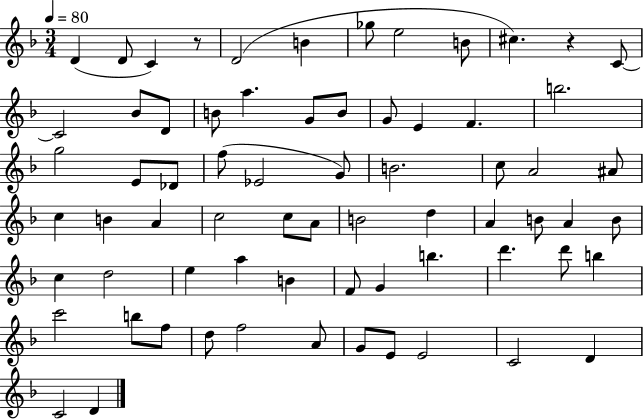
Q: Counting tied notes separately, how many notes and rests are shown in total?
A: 69